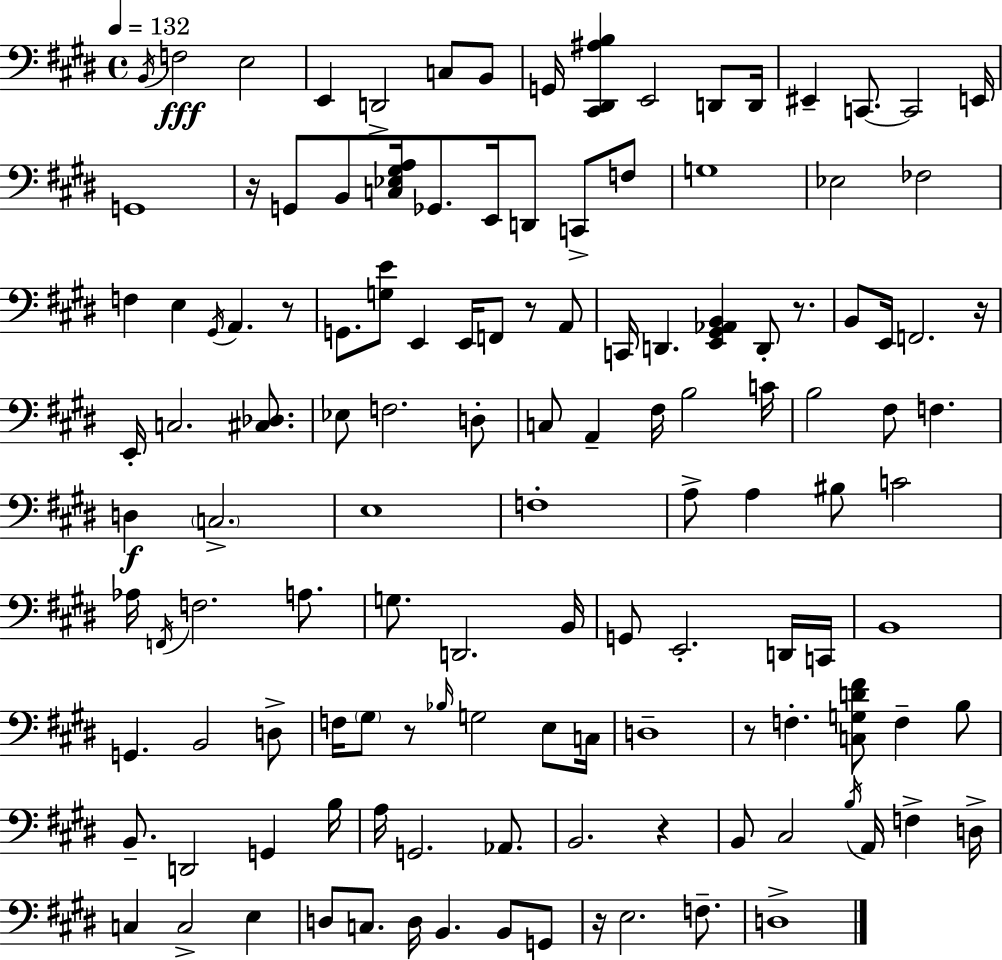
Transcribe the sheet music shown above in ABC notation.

X:1
T:
M:C
L:1/8
Q:1/4=132
K:E clef=bass
{/B,,/2} !fff!=F,4 E,4 | E,,2 !accent!=D,,4 =C, B,, | =G,,/2 [C,,D,,^A,B,]2 E,,4 =D,, =D,,/2 | !tenuto!^E,,2 =C,,3/2- =C,,4 =E,,/2 |
=G,,8 | z/2 =G,, B,, [=C,_E,^G,A,]/2 _G,,3/2 =E,,/2 =D,, !accent!=C,, =F, | =G,8 | _E,4 _F,4 |
=F,2 E,2 {/G,,/2} A,,3 z | =G,,3/2 [=G,E] E,,2 E,,/2 =F,, z A,, | =C,,/2 =D,,3 [E,,G,,_A,,B,,]2 .=D,, z3/2 | B,, E,,/2 =F,,6 z/2 |
.E,,/2 =C,6 [^C,_D,]3/2 | _E, =F,6 .=D, | =C, !tenuto!A,,2 F,/2 B,4 =C/2 | B,4 F, =F,3 |
!f!=D,2 !accent!=C,6 | E,8 | .=F,8 | !accent!A, A,2 ^B, =C4 |
_A,/2 {/=F,,/2} =F,6 =A,3/2 | =G,3/2 =D,,6 B,,/2 | =G,, .E,,6 =D,,/2 =C,,/2 | B,,8 |
=G,,3 B,,4 !accent!=D, | =F,/2 G, z {_B,/2} =G,4 E, =C,/2 | !tenuto!=D,8 | z .=F,3 [=C,=G,=D^F] !tenuto!=F,2 B, |
!tenuto!B,,3/2 =D,,4 =G,,2 B,/2 | A,/2 =G,,6 _A,,3/2 | B,,6 z2 | B,, C,4 {/B,/2} A,,/2 !accent!=F,2 !accent!=D,/2 |
=C,2 !accent!=C,4 E,2 | =D, =C,3/2 =D,/2 B,,3 B,, =G,, | z/2 E,6 !tenuto!=F,3/2 | !accent!=D,8 |]